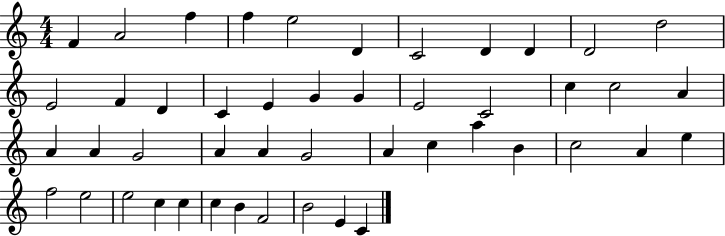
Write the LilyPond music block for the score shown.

{
  \clef treble
  \numericTimeSignature
  \time 4/4
  \key c \major
  f'4 a'2 f''4 | f''4 e''2 d'4 | c'2 d'4 d'4 | d'2 d''2 | \break e'2 f'4 d'4 | c'4 e'4 g'4 g'4 | e'2 c'2 | c''4 c''2 a'4 | \break a'4 a'4 g'2 | a'4 a'4 g'2 | a'4 c''4 a''4 b'4 | c''2 a'4 e''4 | \break f''2 e''2 | e''2 c''4 c''4 | c''4 b'4 f'2 | b'2 e'4 c'4 | \break \bar "|."
}